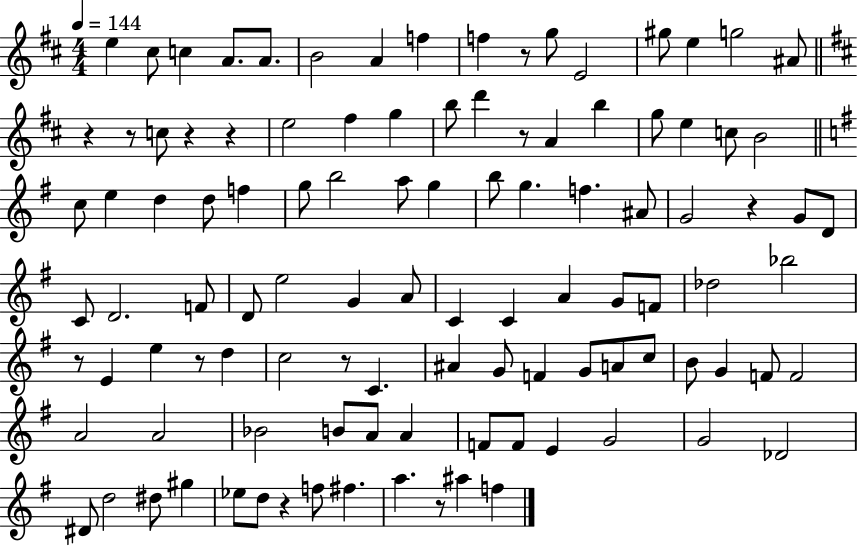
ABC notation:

X:1
T:
M:4/4
L:1/8
Q:1/4=144
K:D
e2 c =c2 A3/2 A3/2 | B4 A2 =f2 | =f2 z g E4 | ^g e2 =g4 ^A ||
K:D
z2 z =c z2 z2 | e4 f2 g2 | b d'2 z A2 b2 | g e2 =c B4 ||
K:Em
c e2 d2 d =f2 | g b4 a g2 | b g3 =f3 ^A | G4 z2 G D |
C D6 =F | D e4 G2 A | C2 C2 A2 G =F | _d4 _b4 |
z E2 e2 z d2 | c4 z C3 | ^A2 G =F2 G =A c | B G2 =F =F4 |
A4 A4 | _B4 =B A A2 | =F =F E2 G4 | G4 _D4 |
^D =d4 ^d ^g2 | _e d z2 =f ^f3 | a3 z ^a2 =f2 |]